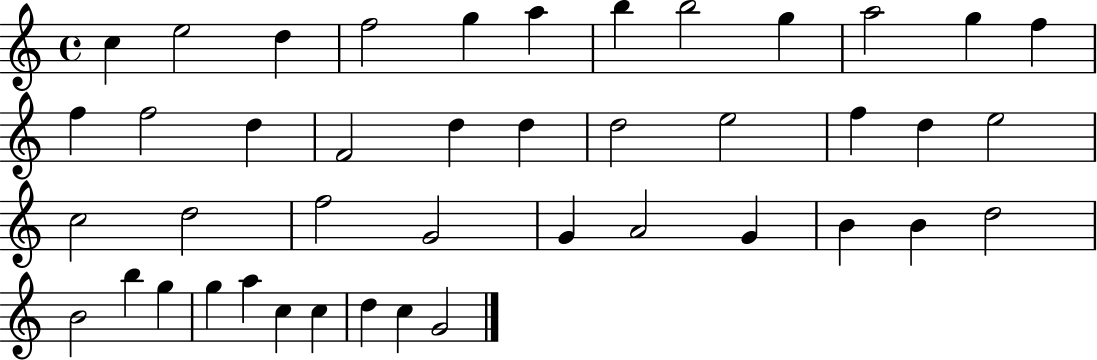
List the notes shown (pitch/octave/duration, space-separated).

C5/q E5/h D5/q F5/h G5/q A5/q B5/q B5/h G5/q A5/h G5/q F5/q F5/q F5/h D5/q F4/h D5/q D5/q D5/h E5/h F5/q D5/q E5/h C5/h D5/h F5/h G4/h G4/q A4/h G4/q B4/q B4/q D5/h B4/h B5/q G5/q G5/q A5/q C5/q C5/q D5/q C5/q G4/h